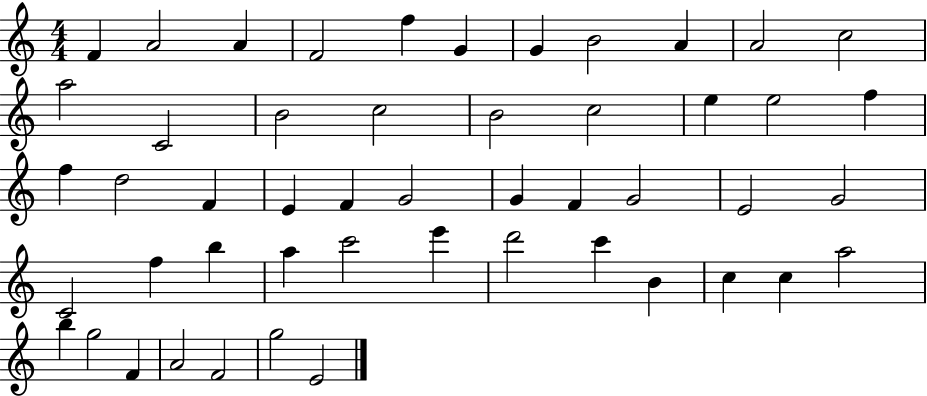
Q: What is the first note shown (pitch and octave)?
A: F4